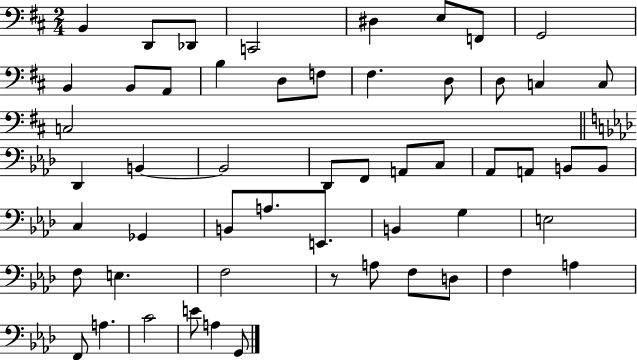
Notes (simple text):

B2/q D2/e Db2/e C2/h D#3/q E3/e F2/e G2/h B2/q B2/e A2/e B3/q D3/e F3/e F#3/q. D3/e D3/e C3/q C3/e C3/h Db2/q B2/q B2/h Db2/e F2/e A2/e C3/e Ab2/e A2/e B2/e B2/e C3/q Gb2/q B2/e A3/e. E2/e. B2/q G3/q E3/h F3/e E3/q. F3/h R/e A3/e F3/e D3/e F3/q A3/q F2/e A3/q. C4/h E4/e A3/q G2/e